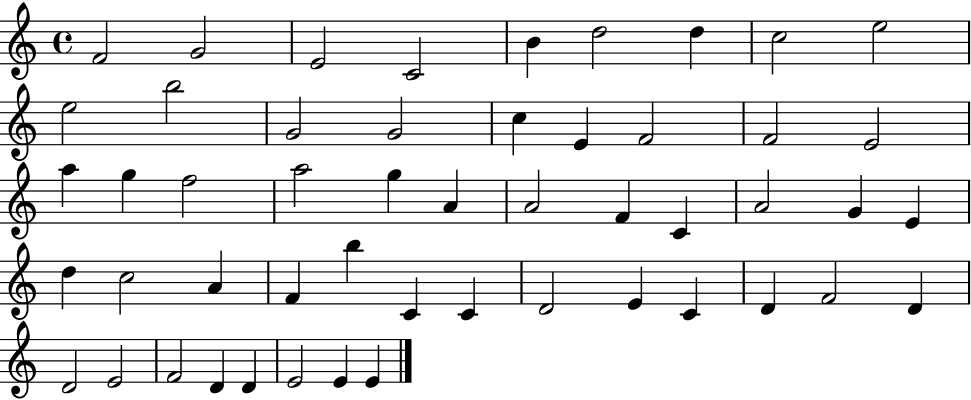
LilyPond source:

{
  \clef treble
  \time 4/4
  \defaultTimeSignature
  \key c \major
  f'2 g'2 | e'2 c'2 | b'4 d''2 d''4 | c''2 e''2 | \break e''2 b''2 | g'2 g'2 | c''4 e'4 f'2 | f'2 e'2 | \break a''4 g''4 f''2 | a''2 g''4 a'4 | a'2 f'4 c'4 | a'2 g'4 e'4 | \break d''4 c''2 a'4 | f'4 b''4 c'4 c'4 | d'2 e'4 c'4 | d'4 f'2 d'4 | \break d'2 e'2 | f'2 d'4 d'4 | e'2 e'4 e'4 | \bar "|."
}